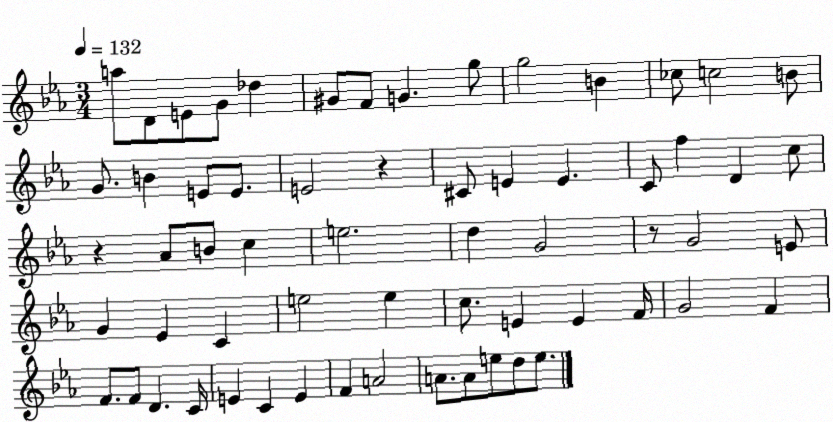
X:1
T:
M:3/4
L:1/8
Q:1/4=132
K:Eb
=a D =E G _d2 | ^G F =G3 =g | g4 =B2 | _c =c4 =B |
G3/2 =B2 =E =E3/2 | =E4 z2 | ^C =E2 =E3 | C f2 D2 c |
z2 A =B c2 | =e6 | d2 G4 | z G4 =E |
G2 E2 C2 | =e4 =e2 | c3/2 =E2 =E2 F/2 | G4 F2 |
F3/2 F D3 C/2 | =E2 C2 =E2 | F2 =A4 | =A3/2 =A =e d =e3/2 |]